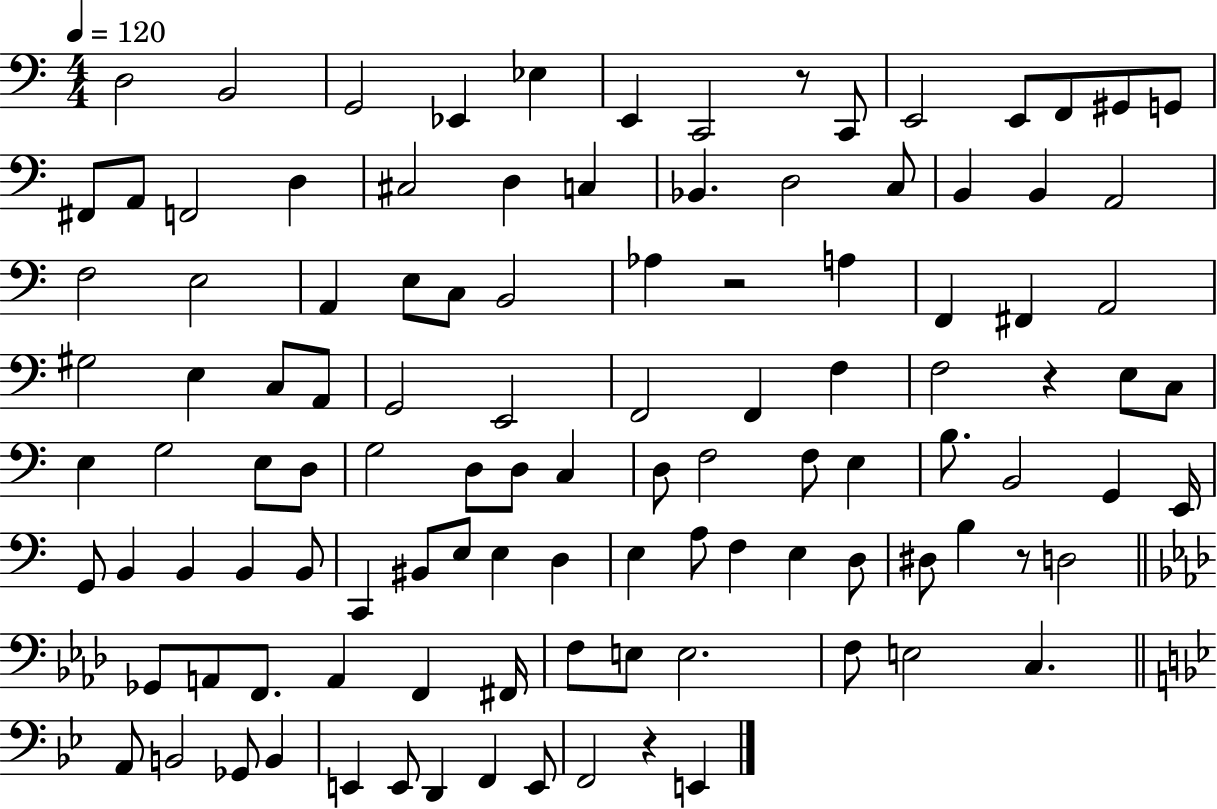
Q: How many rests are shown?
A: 5